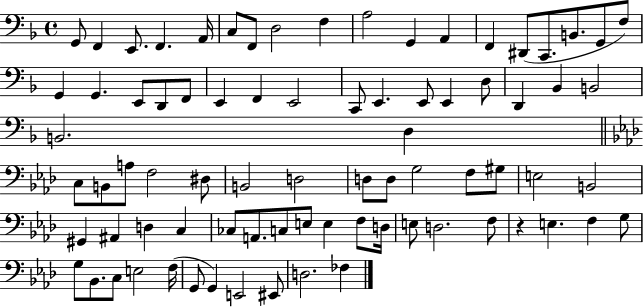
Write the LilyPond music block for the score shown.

{
  \clef bass
  \time 4/4
  \defaultTimeSignature
  \key f \major
  g,8 f,4 e,8. f,4. a,16 | c8 f,8 d2 f4 | a2 g,4 a,4 | f,4 dis,8( c,8. b,8. g,8 f8) | \break g,4 g,4. e,8 d,8 f,8 | e,4 f,4 e,2 | c,8 e,4. e,8 e,4 d8 | d,4 bes,4 b,2 | \break b,2. d4 | \bar "||" \break \key aes \major c8 b,8 a8 f2 dis8 | b,2 d2 | d8 d8 g2 f8 gis8 | e2 b,2 | \break gis,4 ais,4 d4 c4 | ces8 a,8. c8 e8 e4 f8 d16 | e8 d2. f8 | r4 e4. f4 g8 | \break g8 bes,8. c8 e2 f16( | g,8 g,4) e,2 eis,8 | d2. fes4 | \bar "|."
}